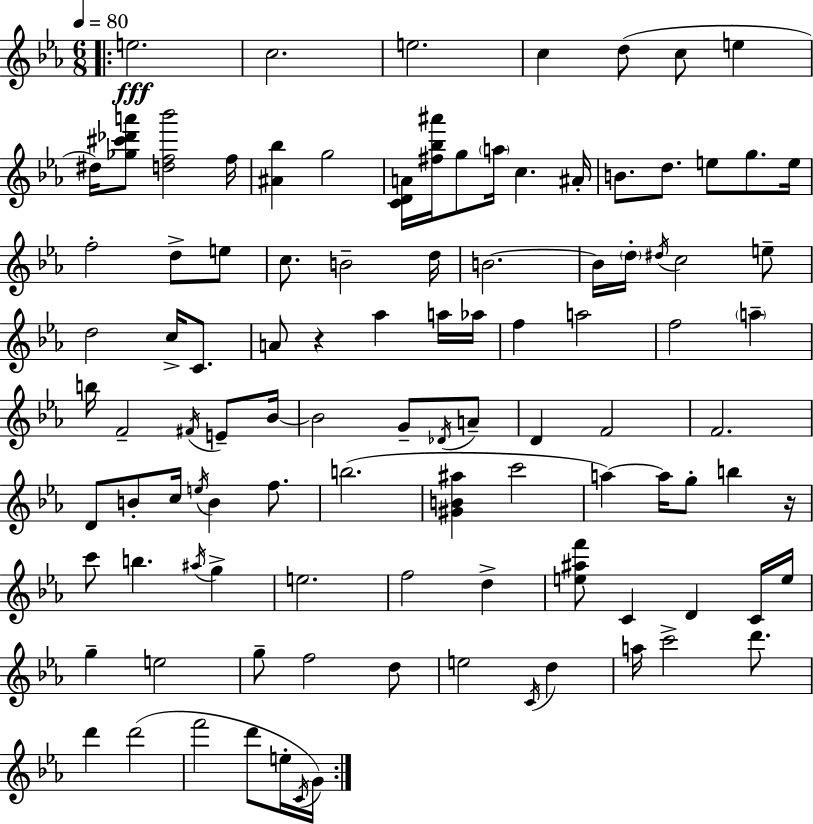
{
  \clef treble
  \numericTimeSignature
  \time 6/8
  \key c \minor
  \tempo 4 = 80
  \repeat volta 2 { \bar ".|:" e''2.\fff | c''2. | e''2. | c''4 d''8( c''8 e''4 | \break dis''16) <ges'' cis''' des''' a'''>8 <d'' f'' bes'''>2 f''16 | <ais' bes''>4 g''2 | <c' d' a'>16 <fis'' bes'' ais'''>16 g''8 \parenthesize a''16 c''4. ais'16-. | b'8. d''8. e''8 g''8. e''16 | \break f''2-. d''8-> e''8 | c''8. b'2-- d''16 | b'2.~ | b'16 \parenthesize d''16-. \acciaccatura { dis''16 } c''2 e''8-- | \break d''2 c''16-> c'8. | a'8 r4 aes''4 a''16 aes''16 | f''4 a''2 | f''2 \parenthesize a''4-- | \break b''16 f'2-- \acciaccatura { fis'16 } e'8-- bes'16~ | bes'2 g'8-- \acciaccatura { des'16 } a'8-- | d'4 f'2 | f'2. | \break d'8 b'8-. c''16 \acciaccatura { e''16 } b'4 f''8. | b''2.( | <gis' b' ais''>4 c'''2 | a''4~) a''16 g''8-. b''4 r16 | \break c'''8 b''4. \acciaccatura { ais''16 } g''4-> | e''2. | f''2 d''4-> | <e'' ais'' f'''>8 c'4 d'4 c'16 e''16 | \break g''4-- e''2 | g''8-- f''2 d''8 | e''2 \acciaccatura { c'16 } d''4 | a''16 c'''2-> d'''8. | \break d'''4 d'''2( | f'''2 d'''8 e''16-. \acciaccatura { c'16 }) g'16 | }
}